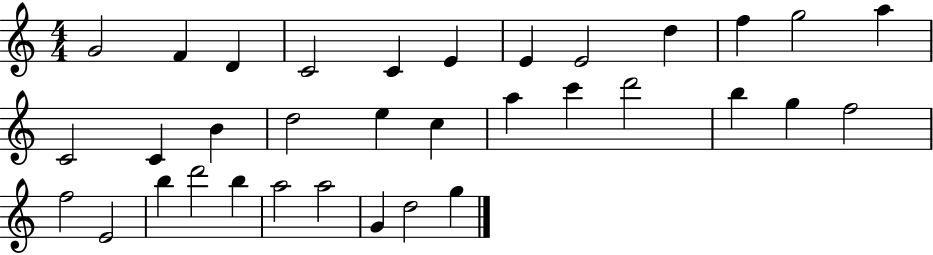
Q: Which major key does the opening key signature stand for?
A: C major